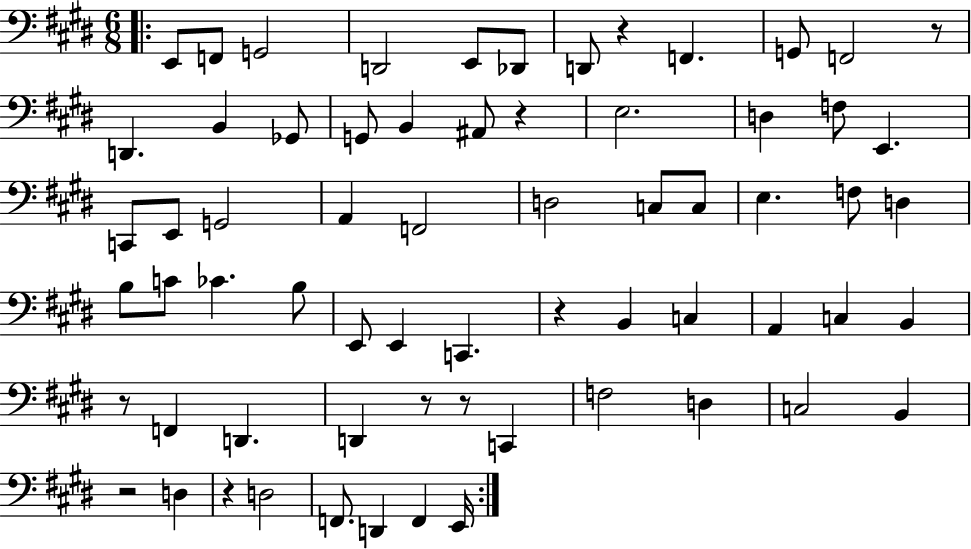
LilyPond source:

{
  \clef bass
  \numericTimeSignature
  \time 6/8
  \key e \major
  \repeat volta 2 { \bar ".|:" e,8 f,8 g,2 | d,2 e,8 des,8 | d,8 r4 f,4. | g,8 f,2 r8 | \break d,4. b,4 ges,8 | g,8 b,4 ais,8 r4 | e2. | d4 f8 e,4. | \break c,8 e,8 g,2 | a,4 f,2 | d2 c8 c8 | e4. f8 d4 | \break b8 c'8 ces'4. b8 | e,8 e,4 c,4. | r4 b,4 c4 | a,4 c4 b,4 | \break r8 f,4 d,4. | d,4 r8 r8 c,4 | f2 d4 | c2 b,4 | \break r2 d4 | r4 d2 | f,8. d,4 f,4 e,16 | }
}